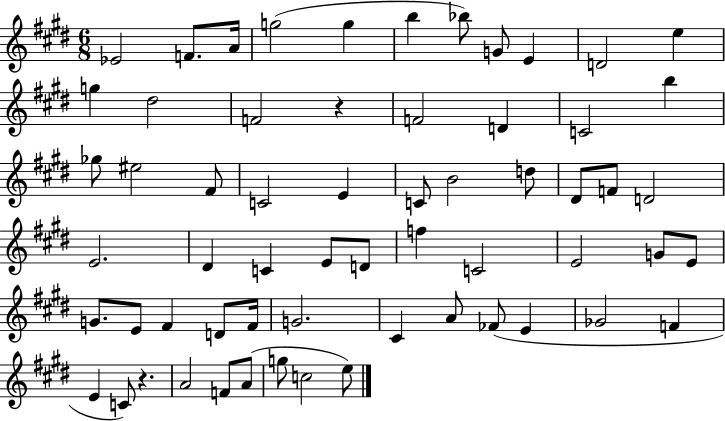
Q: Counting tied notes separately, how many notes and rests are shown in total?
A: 61